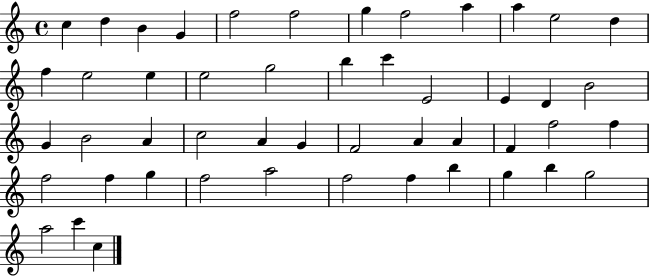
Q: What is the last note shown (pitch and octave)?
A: C5